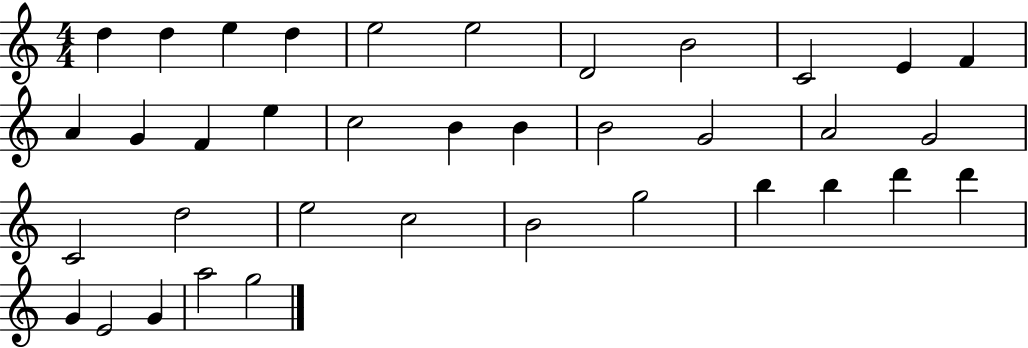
{
  \clef treble
  \numericTimeSignature
  \time 4/4
  \key c \major
  d''4 d''4 e''4 d''4 | e''2 e''2 | d'2 b'2 | c'2 e'4 f'4 | \break a'4 g'4 f'4 e''4 | c''2 b'4 b'4 | b'2 g'2 | a'2 g'2 | \break c'2 d''2 | e''2 c''2 | b'2 g''2 | b''4 b''4 d'''4 d'''4 | \break g'4 e'2 g'4 | a''2 g''2 | \bar "|."
}